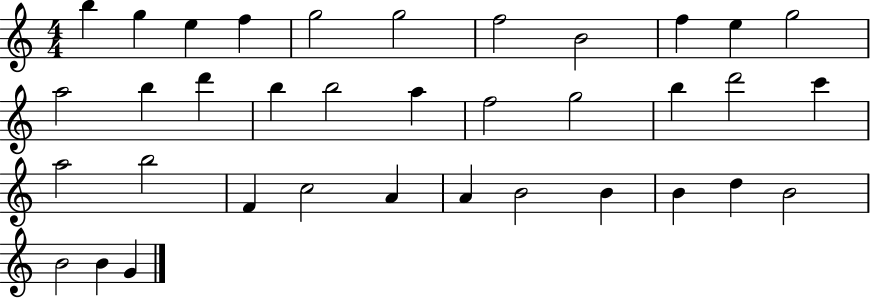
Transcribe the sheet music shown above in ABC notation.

X:1
T:
M:4/4
L:1/8
K:C
b2 g2 e2 f2 | g4 g4 | f4 B4 | f2 e2 g4 |
a4 b2 d'2 | b2 b4 a2 | f4 g4 | b2 d'4 c'2 |
a4 b4 | F2 c4 A2 | A2 B4 B2 | B2 d2 B4 |
B4 B2 G2 |]